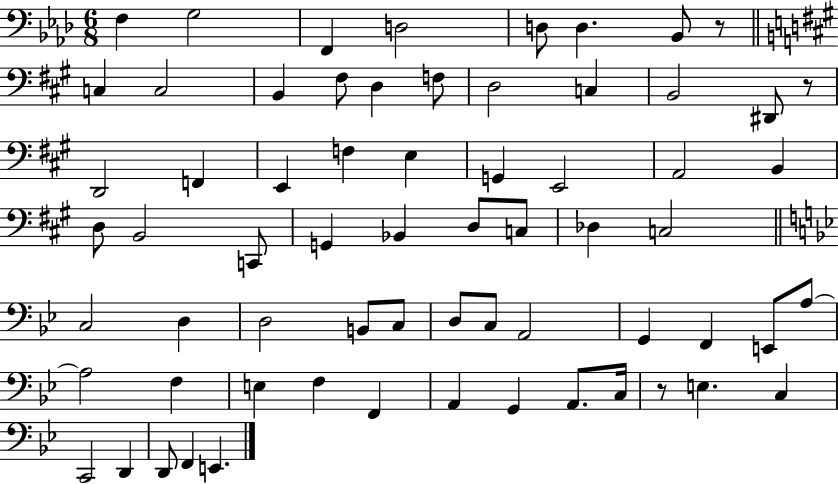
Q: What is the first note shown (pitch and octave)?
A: F3